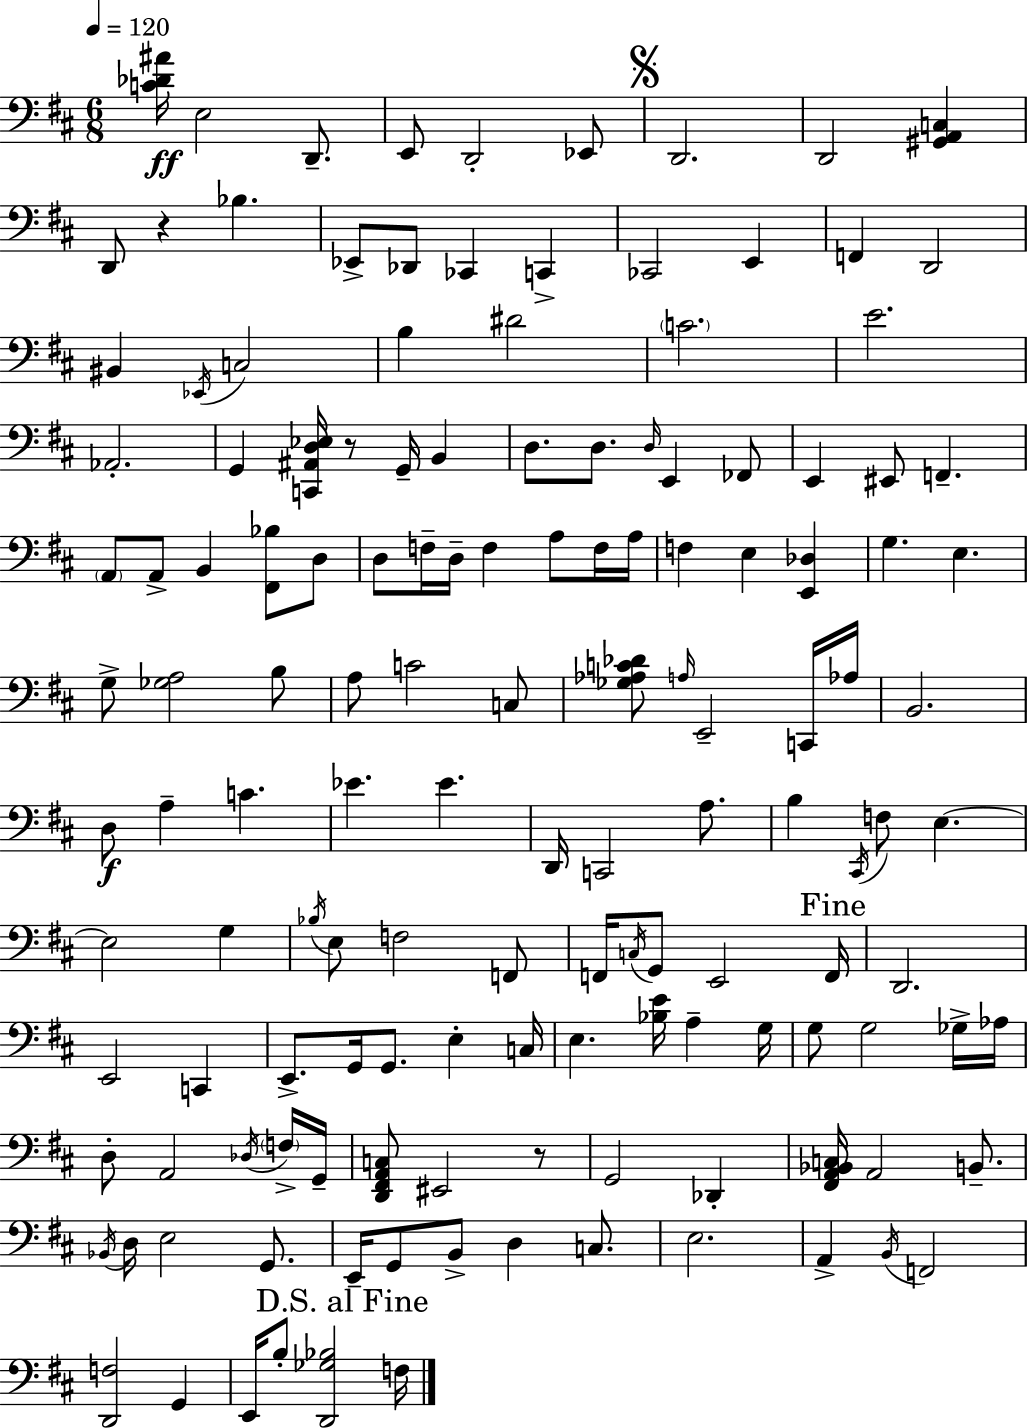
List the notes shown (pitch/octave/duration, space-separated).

[C4,Db4,A#4]/s E3/h D2/e. E2/e D2/h Eb2/e D2/h. D2/h [G#2,A2,C3]/q D2/e R/q Bb3/q. Eb2/e Db2/e Cb2/q C2/q Cb2/h E2/q F2/q D2/h B#2/q {Eb2/s} C3/h B3/q D#4/h C4/h. E4/h. Ab2/h. G2/q [C2,A#2,D3,Eb3]/s R/e G2/s B2/q D3/e. D3/e. {D3/s} E2/q Fb2/e E2/q E#2/e F2/q. A2/e A2/e B2/q [F#2,Bb3]/e D3/e D3/e F3/s D3/s F3/q A3/e F3/s A3/s F3/q E3/q [E2,Db3]/q G3/q. E3/q. G3/e [Gb3,A3]/h B3/e A3/e C4/h C3/e [Gb3,Ab3,C4,Db4]/e {A3/s} E2/h C2/s Ab3/s B2/h. D3/e A3/q C4/q. Eb4/q. Eb4/q. D2/s C2/h A3/e. B3/q {C#2/s} F3/e E3/q. E3/h G3/q {Bb3/s} E3/e F3/h F2/e F2/s {C3/s} G2/e E2/h F2/s D2/h. E2/h C2/q E2/e. G2/s G2/e. E3/q C3/s E3/q. [Bb3,E4]/s A3/q G3/s G3/e G3/h Gb3/s Ab3/s D3/e A2/h {Db3/s} F3/s G2/s [D2,F#2,A2,C3]/e E#2/h R/e G2/h Db2/q [F#2,A2,Bb2,C3]/s A2/h B2/e. {Bb2/s} D3/s E3/h G2/e. E2/s G2/e B2/e D3/q C3/e. E3/h. A2/q {B2/s} F2/h [D2,F3]/h G2/q E2/s B3/e [D2,Gb3,Bb3]/h F3/s